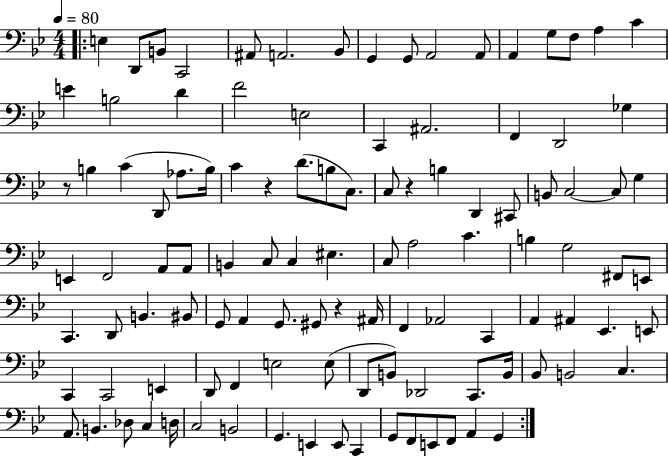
{
  \clef bass
  \numericTimeSignature
  \time 4/4
  \key bes \major
  \tempo 4 = 80
  \repeat volta 2 { \bar ".|:" e4 d,8 b,8 c,2 | ais,8 a,2. bes,8 | g,4 g,8 a,2 a,8 | a,4 g8 f8 a4 c'4 | \break e'4 b2 d'4 | f'2 e2 | c,4 ais,2. | f,4 d,2 ges4 | \break r8 b4 c'4( d,8 aes8. b16) | c'4 r4 d'8.( b8 c8.) | c8 r4 b4 d,4 cis,8 | b,8 c2~ c8 g4 | \break e,4 f,2 a,8 a,8 | b,4 c8 c4 eis4. | c8 a2 c'4. | b4 g2 fis,8 e,8 | \break c,4. d,8 b,4. bis,8 | g,8 a,4 g,8. gis,8 r4 ais,16 | f,4 aes,2 c,4 | a,4 ais,4 ees,4. e,8 | \break c,4 c,2 e,4 | d,8 f,4 e2 e8( | d,8 b,8) des,2 c,8. b,16 | bes,8 b,2 c4. | \break a,8. b,4. des8 c4 d16 | c2 b,2 | g,4. e,4 e,8 c,4 | g,8 f,8 e,8 f,8 a,4 g,4 | \break }
}